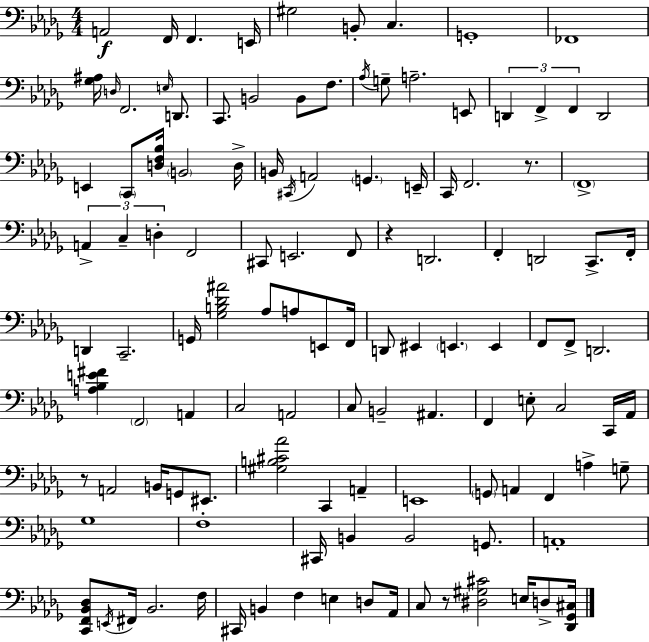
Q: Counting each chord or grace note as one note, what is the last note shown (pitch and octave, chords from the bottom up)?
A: [Db2,Gb2,C#3]